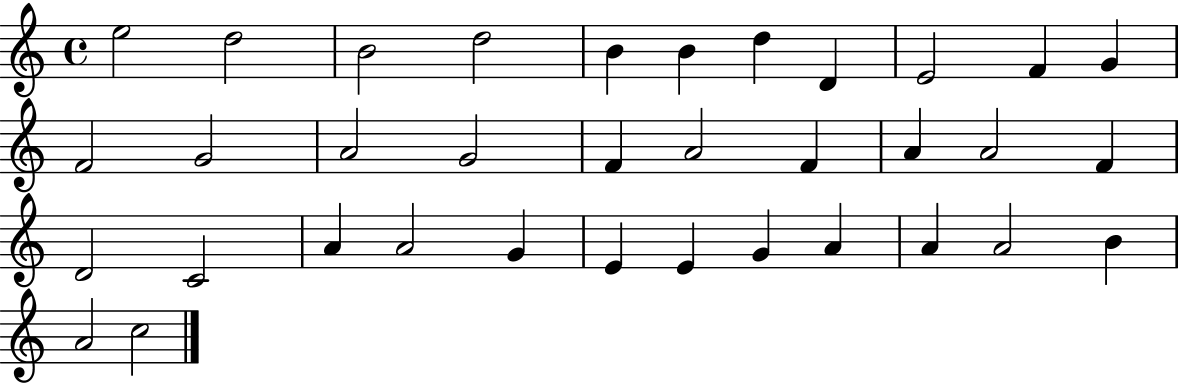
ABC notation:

X:1
T:
M:C
L:1/8
K:C
e4 d4 | B4 d4 | B2 B2 d2 D2 | E4 F2 G2 |
F4 G4 | A4 G4 | F2 A4 F2 | A2 A4 F2 |
D4 C4 | A2 A4 G2 | E2 E2 G2 A2 | A2 A4 B2 |
A4 c4 |]